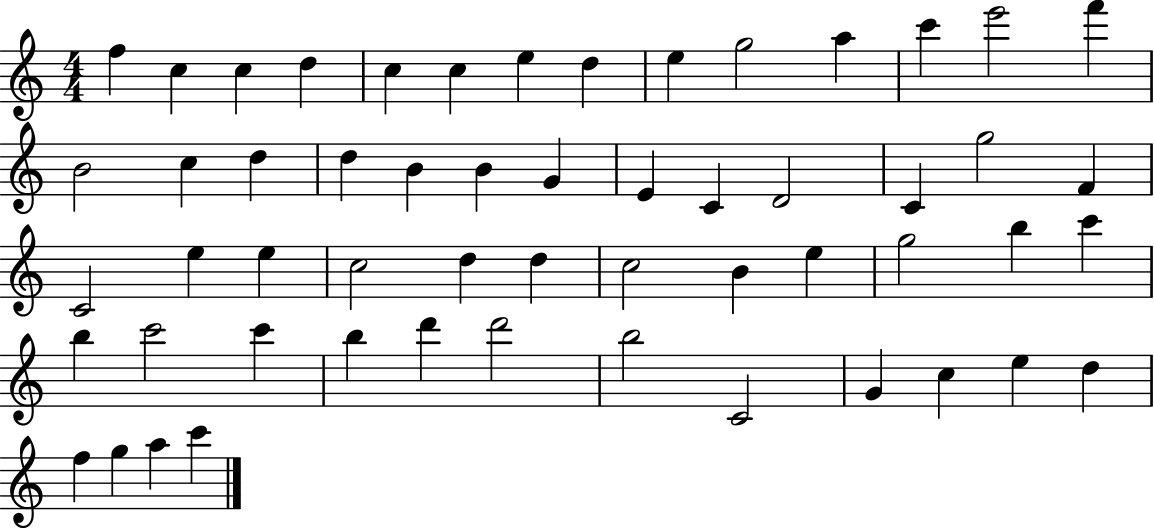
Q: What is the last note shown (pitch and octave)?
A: C6